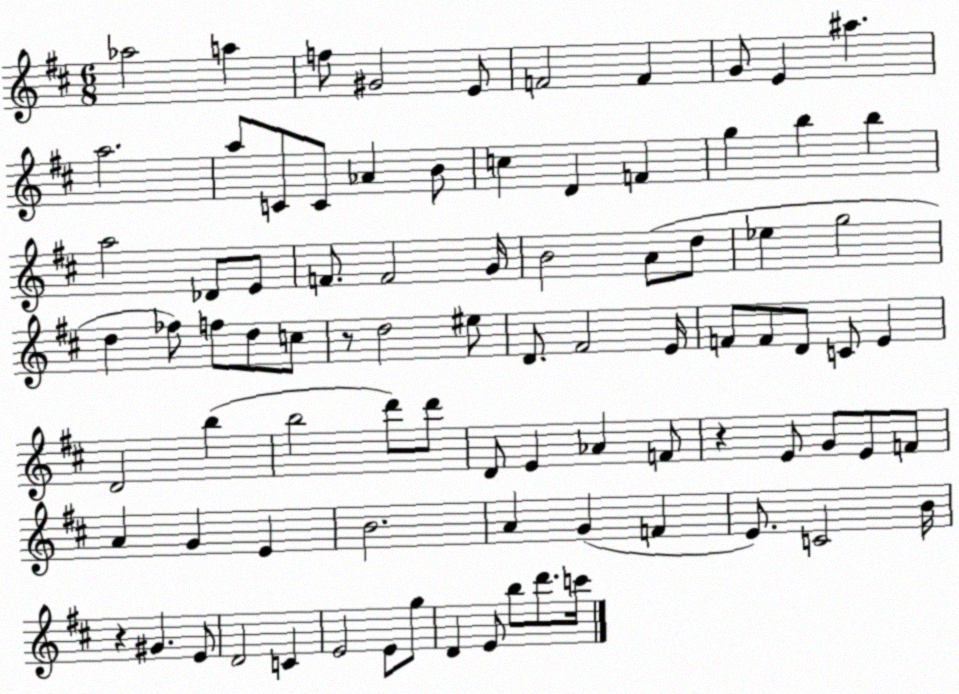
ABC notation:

X:1
T:
M:6/8
L:1/8
K:D
_a4 =a2 | =f ^G4 E | =F4 =F2 | G E2 ^a3 |
a6 | a =C =C _A2 B | =c2 D2 =F2 | g2 b2 b2 |
a4 _D E | =F3/2 =F4 G/2 | B4 (A d | _e2 g4 |
d2 _f) =f d =c | z d4 ^e | D3/2 F4 E/2 | =F =F D =C E2 |
D4 (b2 | b4 d') d' | D E2 _A2 =F | z2 E G E =F |
A2 G2 E2 | B6 | A2 (G2 =F2 | E3/2) =C4 B/2 |
z2 ^G3 E | D4 =C2 | E4 E g | D2 E b d'3/2 =c'/2 |]